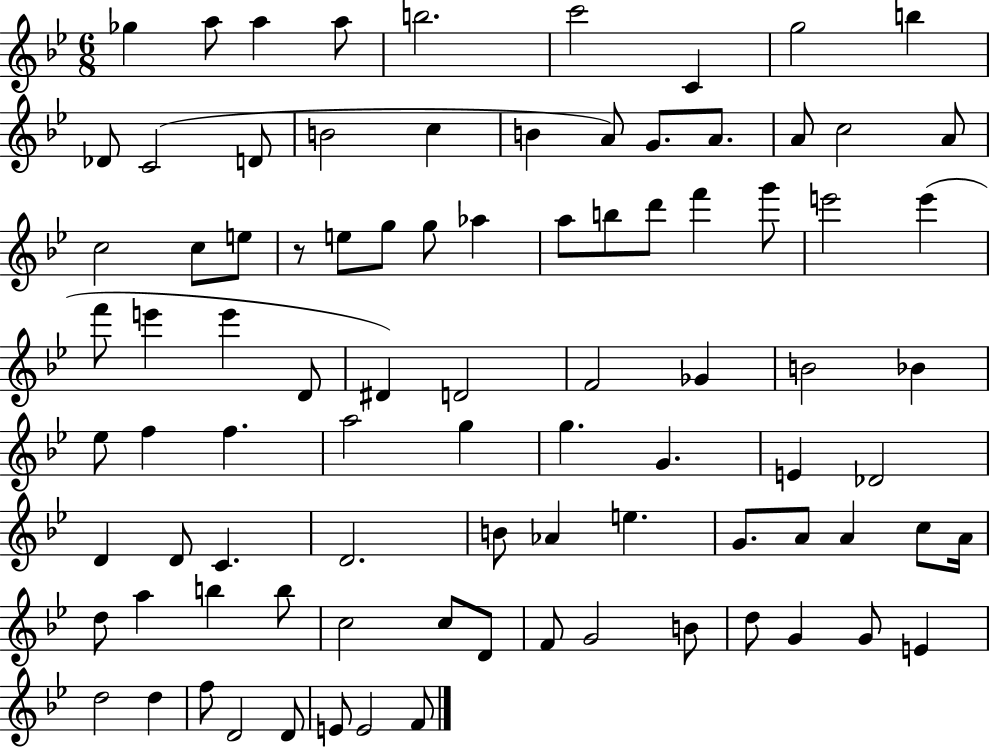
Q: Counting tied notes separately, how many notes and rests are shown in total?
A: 89